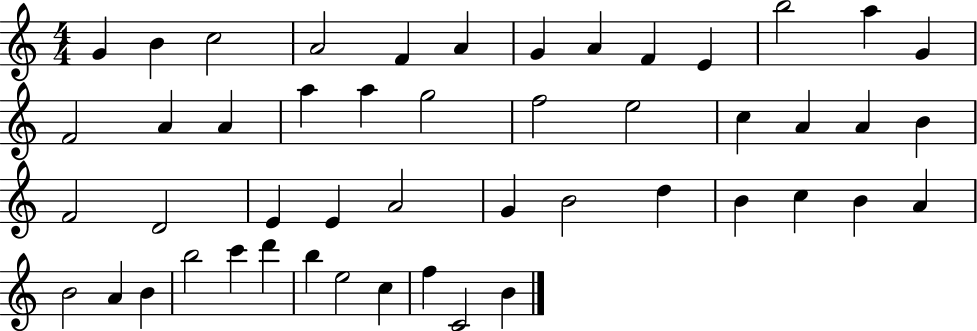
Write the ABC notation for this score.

X:1
T:
M:4/4
L:1/8
K:C
G2 B2 c4 | A4 F2 A2 | G2 A2 F2 E2 | b4 a2 G2 |
F4 A2 A2 | a2 a2 g4 | f4 e4 | c2 A2 A2 B2 |
F4 D4 | E2 E2 A4 | G2 B4 d2 | B2 c2 B2 A2 |
B4 A2 B2 | b4 c'2 d'2 | b2 e4 c2 | f2 C4 B2 |]